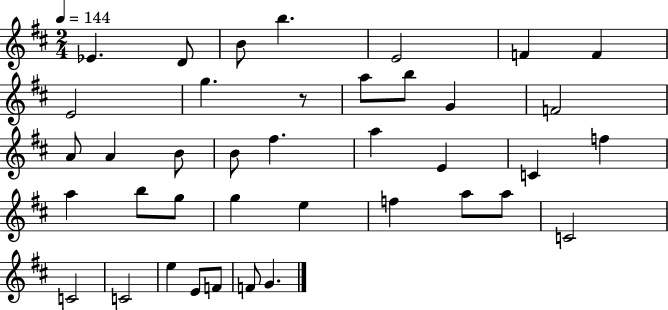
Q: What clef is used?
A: treble